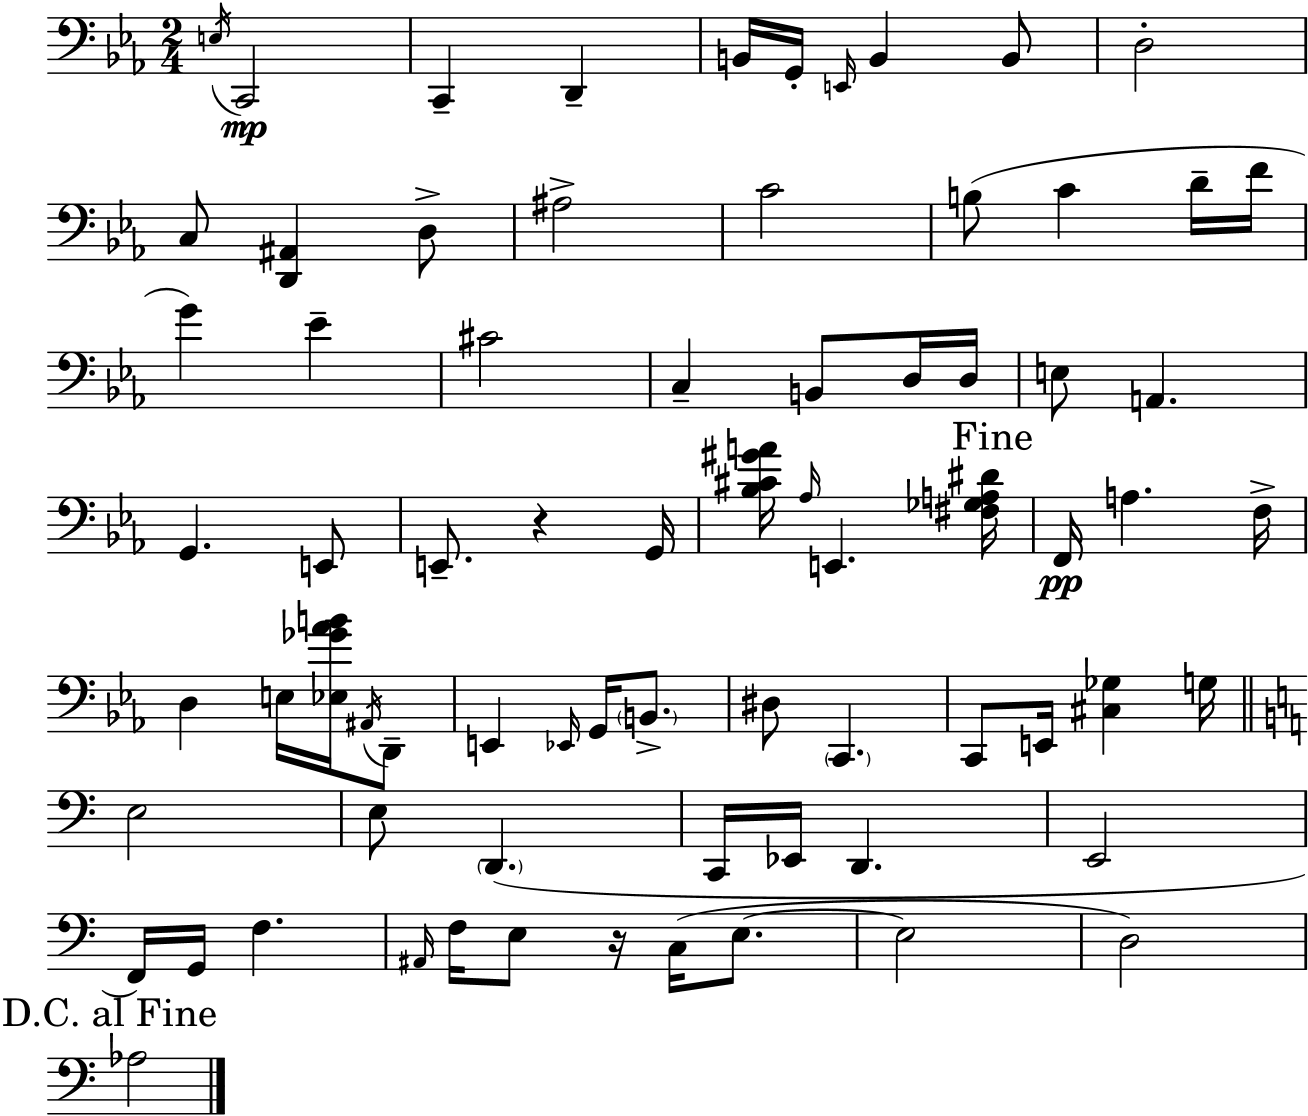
{
  \clef bass
  \numericTimeSignature
  \time 2/4
  \key ees \major
  \acciaccatura { e16 }\mp c,2 | c,4-- d,4-- | b,16 g,16-. \grace { e,16 } b,4 b,8 | d2-. | \break c8 <d, ais,>4 d8-> | ais2-> | c'2 | b8( c'4 d'16-- f'16 | \break g'4) ees'4-- | cis'2 | c4-- b,8 d16 d16 | e8 a,4. | \break g,4. e,8 | e,8.-- r4 g,16 | <bes cis' gis' a'>16 \grace { aes16 } e,4. <fis ges a dis'>16 | \once \override Score.RehearsalMark.break-visibility = #begin-of-line-invisible \once \override Score.RehearsalMark.self-alignment-X = #RIGHT \mark "Fine" f,16\pp a4. f16-> | \break d4 e16 <ees ges' aes' b'>16 \acciaccatura { ais,16 } d,8-- | e,4 \grace { ees,16 } g,16 \parenthesize b,8.-> | dis8 \parenthesize c,4. | c,8 e,16 <cis ges>4 g16 | \break \bar "||" \break \key c \major e2 | e8 \parenthesize d,4.( | c,16 ees,16 d,4. | e,2 | \break f,16) g,16 f4. | \grace { ais,16 } f16 e8 r16 c16( e8.~ | e2 | d2) | \break aes2 | \once \override Score.RehearsalMark.break-visibility = #begin-of-line-invisible \once \override Score.RehearsalMark.self-alignment-X = #RIGHT \mark "D.C. al Fine" \bar "|."
}